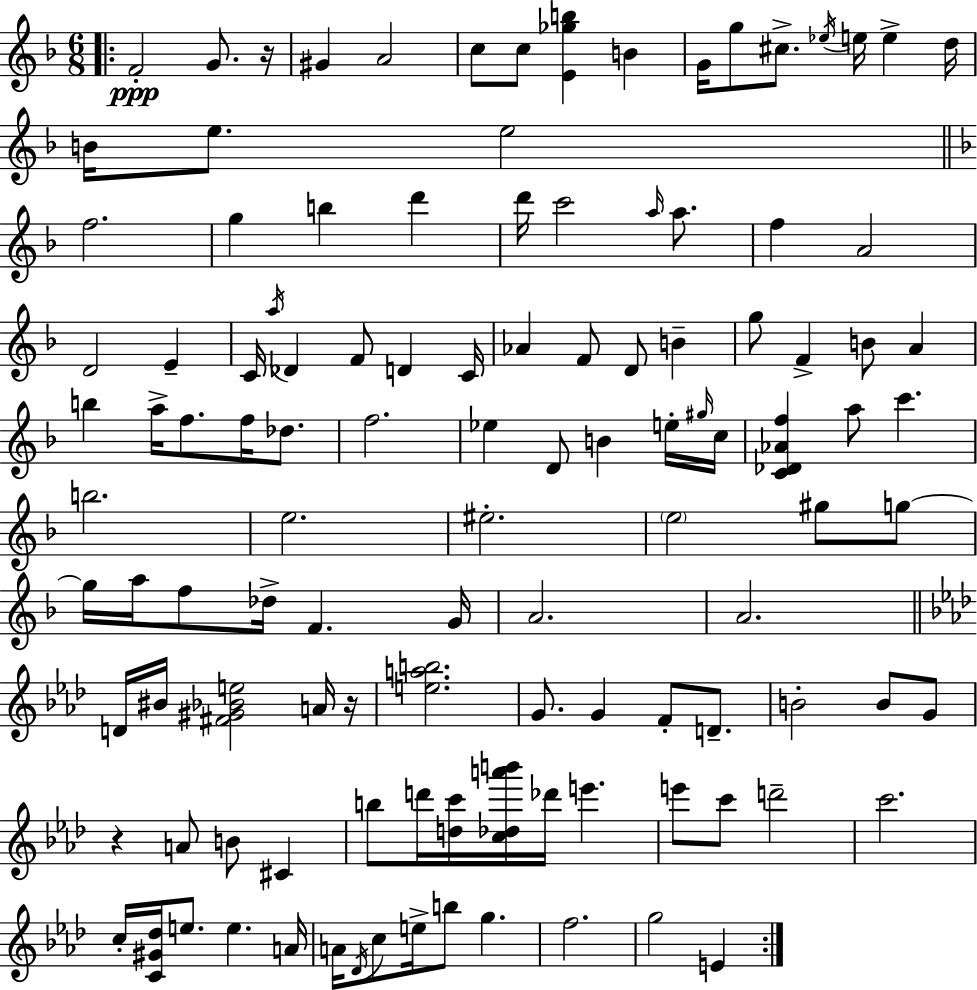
X:1
T:
M:6/8
L:1/8
K:Dm
|: !ppp!.F4 G3/2 z/2 | ^G2 A4 | c c [E_g=b]2 =B2 | G/2 g !accent!^c3/2 {/_e/2} =e/2 !accent!=e2 d/2 |
=B/2 e3/2 e4 ||
K:Dm
f6 | g2 =b2 d'2 | d'/2 c'4 {a/2} a3/2 | f2 A4 |
D4 !tenuto!E2 | C/2 {/a/2} _D2 F =D2 C/2 | _A2 F D !tenuto!=B2 | g !accent!F2 =B A2 |
=b2 !accent!a/2 f3/2 f/2 _d3/2 | f6 | _e2 D =B2 .=e/2 {^g/2} c/2 | [C_D_Af]2 =a c'3 |
=b6 | e6 | .^e6 | e4 ^g =g- |
g/2 a/2 f !accent!_d/2 F3 G/2 | A6 | A6 ||
K:Ab
=D/2 ^B/2 [^F^G_B=e]4 =A/2 z/2 | [=e=a=b]6 | G3/2 G2 .F !tenuto!=D3/2 | .=B4 =B G |
z2 =A =B ^C2 | =b =d'/2 [=dc']/2 [c_d=a'=b']/2 _d'/2 =e'3 | =e' c' !tenuto!=d'4 | c'6 |
.c/2 [C^Gd]/2 =e3/2 =e3 =A/2 | =A/2 {/D/2} c !accent!=e/2 =b g3 | f6 | g4 =E2 :|